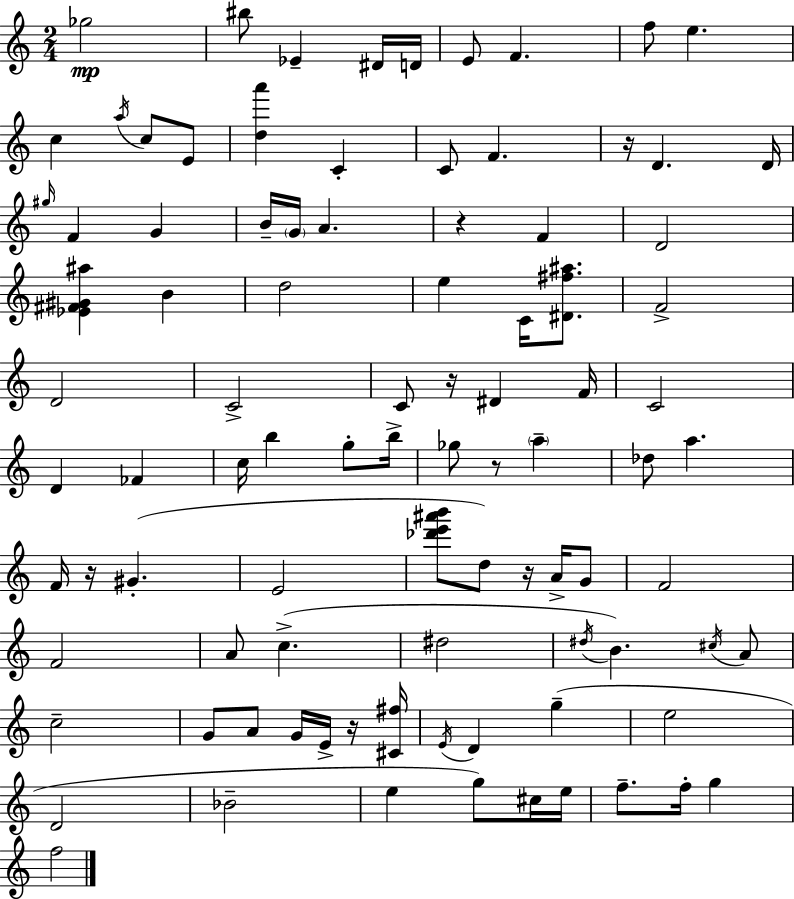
Gb5/h B#5/e Eb4/q D#4/s D4/s E4/e F4/q. F5/e E5/q. C5/q {A5/s} C5/e E4/e [D5,A6]/q C4/q C4/e F4/q. R/s D4/q. D4/s {G#5/s} F4/q G4/q B4/s G4/s A4/q. R/q F4/q D4/h [Eb4,F#4,G#4,A#5]/q B4/q D5/h E5/q C4/s [D#4,F#5,A#5]/e. F4/h D4/h C4/h C4/e R/s D#4/q F4/s C4/h D4/q Fb4/q C5/s B5/q G5/e B5/s Gb5/e R/e A5/q Db5/e A5/q. F4/s R/s G#4/q. E4/h [Db6,E6,A#6,B6]/e D5/e R/s A4/s G4/e F4/h F4/h A4/e C5/q. D#5/h {D#5/s} B4/q. {C#5/s} A4/e C5/h G4/e A4/e G4/s E4/s R/s [C#4,F#5]/s {E4/s} D4/q G5/q E5/h D4/h Bb4/h E5/q G5/e C#5/s E5/s F5/e. F5/s G5/q F5/h